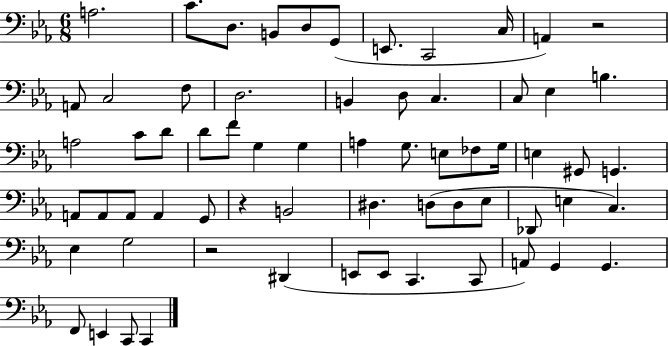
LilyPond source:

{
  \clef bass
  \numericTimeSignature
  \time 6/8
  \key ees \major
  a2. | c'8. d8. b,8 d8 g,8( | e,8. c,2 c16 | a,4) r2 | \break a,8 c2 f8 | d2. | b,4 d8 c4. | c8 ees4 b4. | \break a2 c'8 d'8 | d'8 f'8 g4 g4 | a4 g8. e8 fes8 g16 | e4 gis,8 g,4. | \break a,8 a,8 a,8 a,4 g,8 | r4 b,2 | dis4. d8( d8 ees8 | des,8 e4 c4.) | \break ees4 g2 | r2 dis,4( | e,8 e,8 c,4. c,8 | a,8) g,4 g,4. | \break f,8 e,4 c,8 c,4 | \bar "|."
}